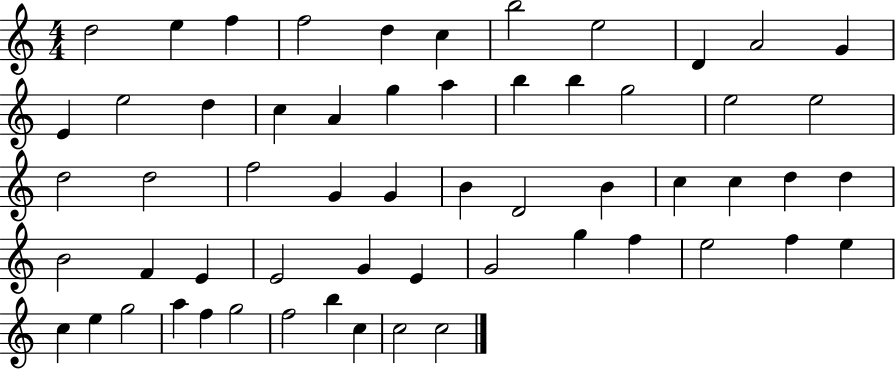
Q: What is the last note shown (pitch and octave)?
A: C5